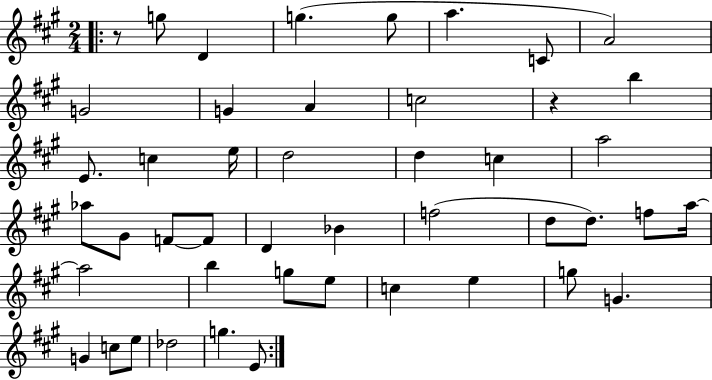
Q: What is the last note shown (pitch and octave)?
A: E4